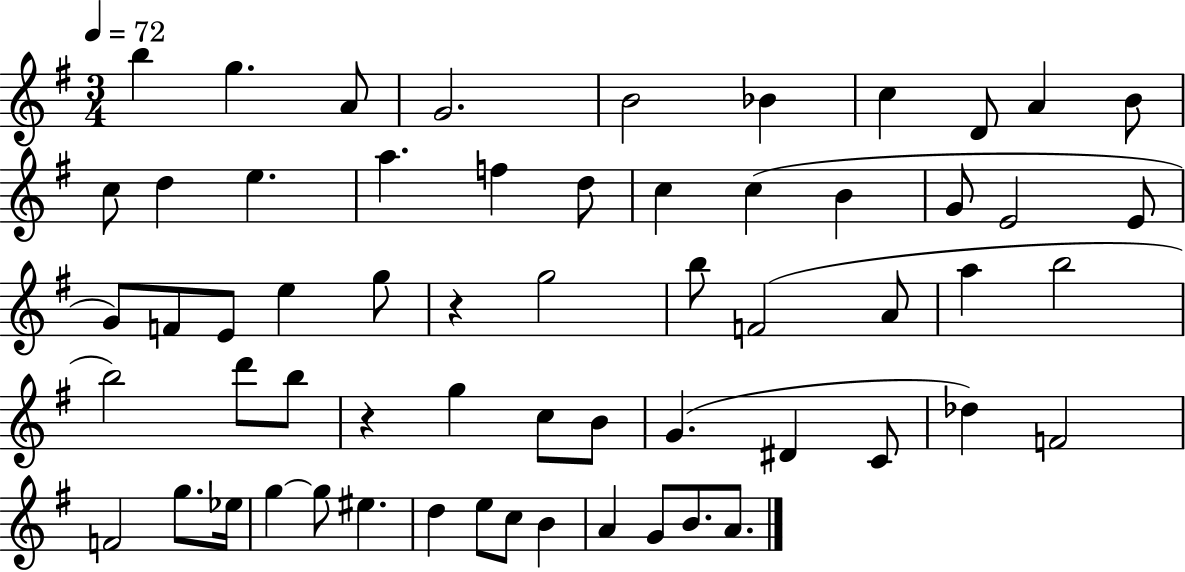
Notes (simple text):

B5/q G5/q. A4/e G4/h. B4/h Bb4/q C5/q D4/e A4/q B4/e C5/e D5/q E5/q. A5/q. F5/q D5/e C5/q C5/q B4/q G4/e E4/h E4/e G4/e F4/e E4/e E5/q G5/e R/q G5/h B5/e F4/h A4/e A5/q B5/h B5/h D6/e B5/e R/q G5/q C5/e B4/e G4/q. D#4/q C4/e Db5/q F4/h F4/h G5/e. Eb5/s G5/q G5/e E#5/q. D5/q E5/e C5/e B4/q A4/q G4/e B4/e. A4/e.